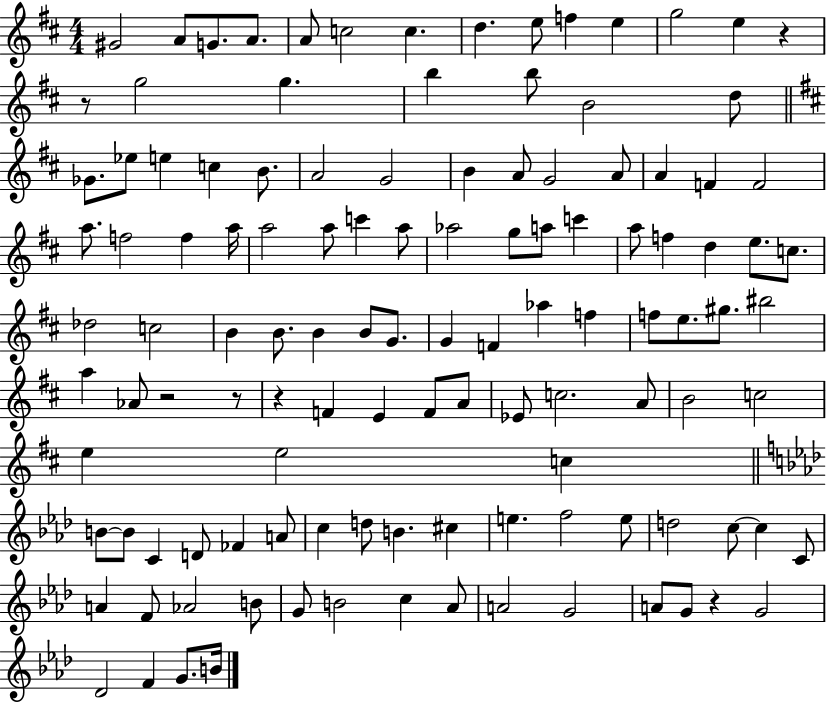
{
  \clef treble
  \numericTimeSignature
  \time 4/4
  \key d \major
  gis'2 a'8 g'8. a'8. | a'8 c''2 c''4. | d''4. e''8 f''4 e''4 | g''2 e''4 r4 | \break r8 g''2 g''4. | b''4 b''8 b'2 d''8 | \bar "||" \break \key d \major ges'8. ees''8 e''4 c''4 b'8. | a'2 g'2 | b'4 a'8 g'2 a'8 | a'4 f'4 f'2 | \break a''8. f''2 f''4 a''16 | a''2 a''8 c'''4 a''8 | aes''2 g''8 a''8 c'''4 | a''8 f''4 d''4 e''8. c''8. | \break des''2 c''2 | b'4 b'8. b'4 b'8 g'8. | g'4 f'4 aes''4 f''4 | f''8 e''8. gis''8. bis''2 | \break a''4 aes'8 r2 r8 | r4 f'4 e'4 f'8 a'8 | ees'8 c''2. a'8 | b'2 c''2 | \break e''4 e''2 c''4 | \bar "||" \break \key aes \major b'8~ b'8 c'4 d'8 fes'4 a'8 | c''4 d''8 b'4. cis''4 | e''4. f''2 e''8 | d''2 c''8~ c''4 c'8 | \break a'4 f'8 aes'2 b'8 | g'8 b'2 c''4 aes'8 | a'2 g'2 | a'8 g'8 r4 g'2 | \break des'2 f'4 g'8. b'16 | \bar "|."
}